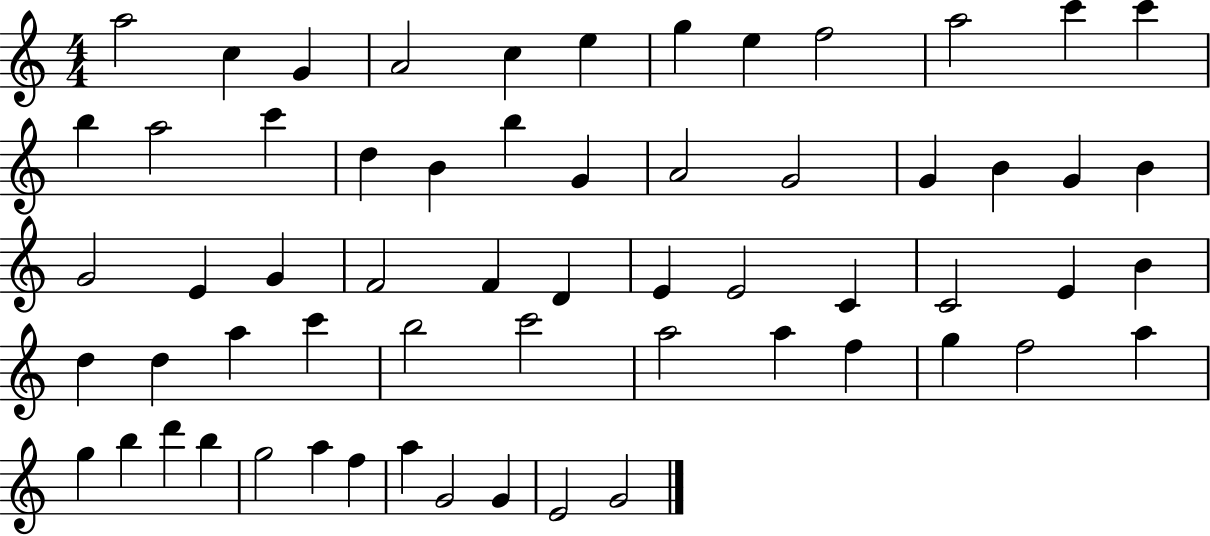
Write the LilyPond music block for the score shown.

{
  \clef treble
  \numericTimeSignature
  \time 4/4
  \key c \major
  a''2 c''4 g'4 | a'2 c''4 e''4 | g''4 e''4 f''2 | a''2 c'''4 c'''4 | \break b''4 a''2 c'''4 | d''4 b'4 b''4 g'4 | a'2 g'2 | g'4 b'4 g'4 b'4 | \break g'2 e'4 g'4 | f'2 f'4 d'4 | e'4 e'2 c'4 | c'2 e'4 b'4 | \break d''4 d''4 a''4 c'''4 | b''2 c'''2 | a''2 a''4 f''4 | g''4 f''2 a''4 | \break g''4 b''4 d'''4 b''4 | g''2 a''4 f''4 | a''4 g'2 g'4 | e'2 g'2 | \break \bar "|."
}